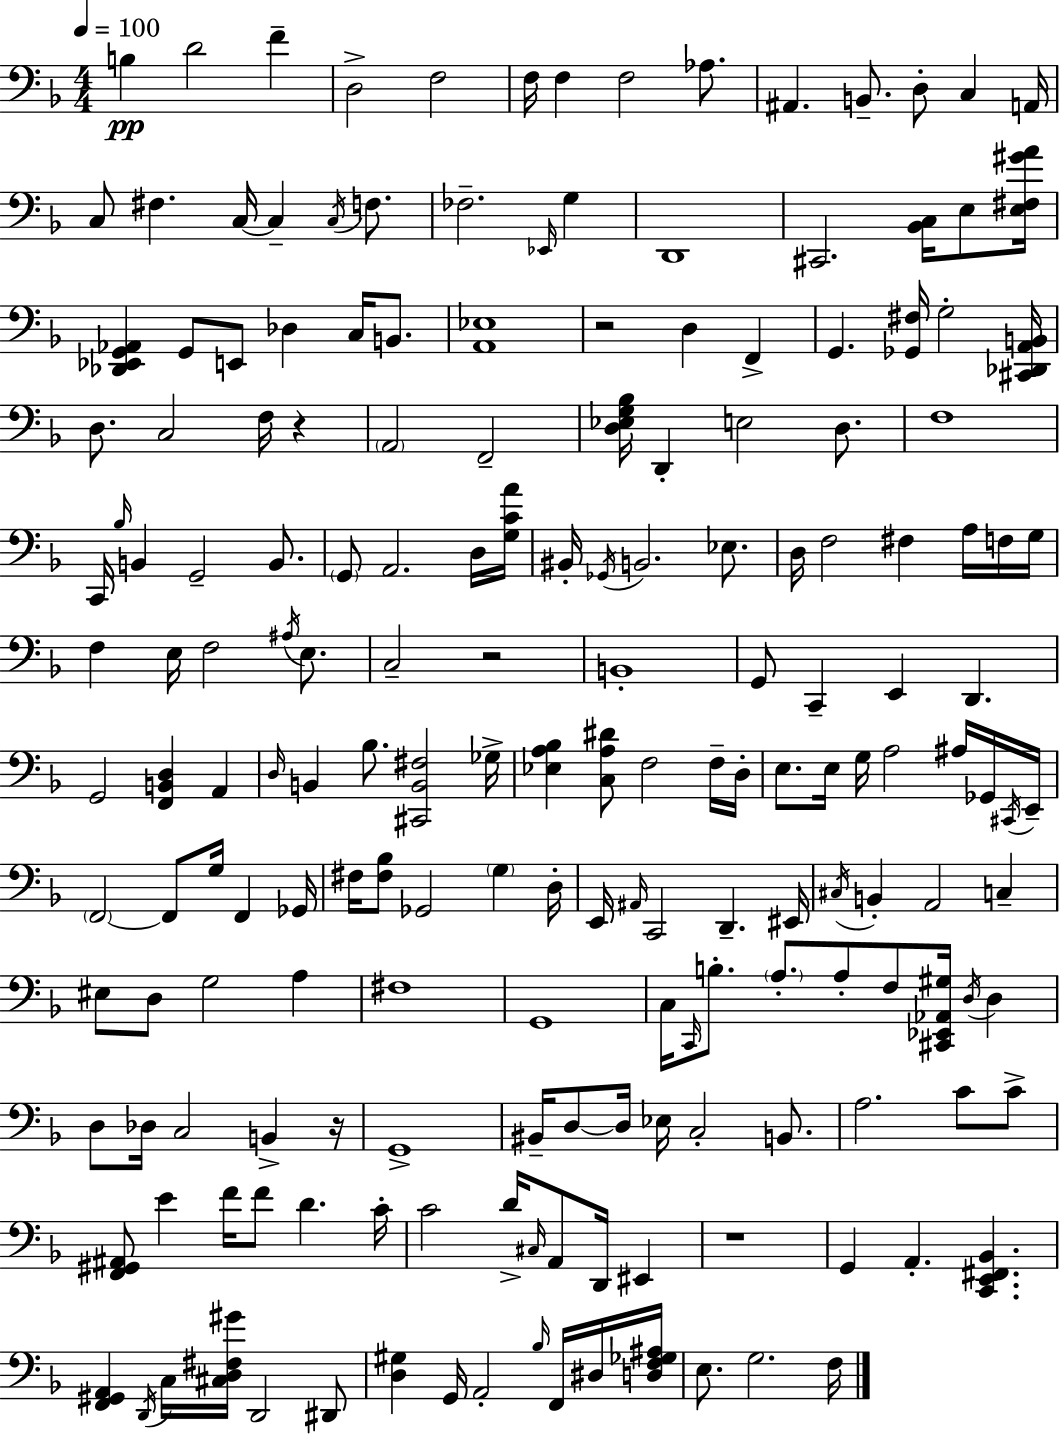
{
  \clef bass
  \numericTimeSignature
  \time 4/4
  \key f \major
  \tempo 4 = 100
  b4\pp d'2 f'4-- | d2-> f2 | f16 f4 f2 aes8. | ais,4. b,8.-- d8-. c4 a,16 | \break c8 fis4. c16~ c4-- \acciaccatura { c16 } f8. | fes2.-- \grace { ees,16 } g4 | d,1 | cis,2. <bes, c>16 e8 <e fis gis' a'>16 | \break <des, ees, g, aes,>4 g,8 e,8 des4 c16 b,8. | <a, ees>1 | r2 d4 f,4-> | g,4. <ges, fis>16 g2-. <cis, des, a, b,>16 | \break d8. c2 f16 r4 | \parenthesize a,2 f,2-- | <d ees g bes>16 d,4-. e2 d8. | f1 | \break c,16 \grace { bes16 } b,4 g,2-- b,8. | \parenthesize g,8 a,2. d16 <g c' a'>16 | bis,16-. \acciaccatura { ges,16 } b,2. ees8. | d16 f2 fis4 a16 f16 g16 | \break f4 e16 f2 \acciaccatura { ais16 } e8. | c2-- r2 | b,1-. | g,8 c,4-- e,4 d,4. | \break g,2 <f, b, d>4 a,4 | \grace { d16 } b,4 bes8. <cis, b, fis>2 ges16-> | <ees a bes>4 <c a dis'>8 f2 f16-- d16-. | e8. e16 g16 a2 ais16 ges,16 \acciaccatura { cis,16 } e,16-- | \break \parenthesize f,2~ f,8 g16 f,4 ges,16 | fis16 <fis bes>8 ges,2 \parenthesize g4 d16-. | e,16 \grace { ais,16 } c,2 d,4.-- eis,16 | \acciaccatura { cis16 } b,4-. a,2 c4-- | \break eis8 d8 g2 a4 | fis1 | g,1 | c16 \grace { c,16 } b8.-. \parenthesize a8.-. a8-. f8 <cis, ees, aes, gis>16 \acciaccatura { d16 } d4 | \break d8 des16 c2 b,4-> r16 | g,1-> | bis,16-- d8~ d16 ees16 c2-. b,8. | a2. c'8 c'8-> | \break <f, gis, ais,>8 e'4 f'16 f'8 d'4. c'16-. | c'2 d'16-> \grace { cis16 } a,8 d,16 eis,4 | r1 | g,4 a,4.-. <c, e, fis, bes,>4. | \break <f, gis, a,>4 \acciaccatura { d,16 } c16 <cis d fis gis'>16 d,2 dis,8 | <d gis>4 g,16 a,2-. \grace { bes16 } f,16 dis16 <d f ges ais>16 | e8. g2. f16 | \bar "|."
}